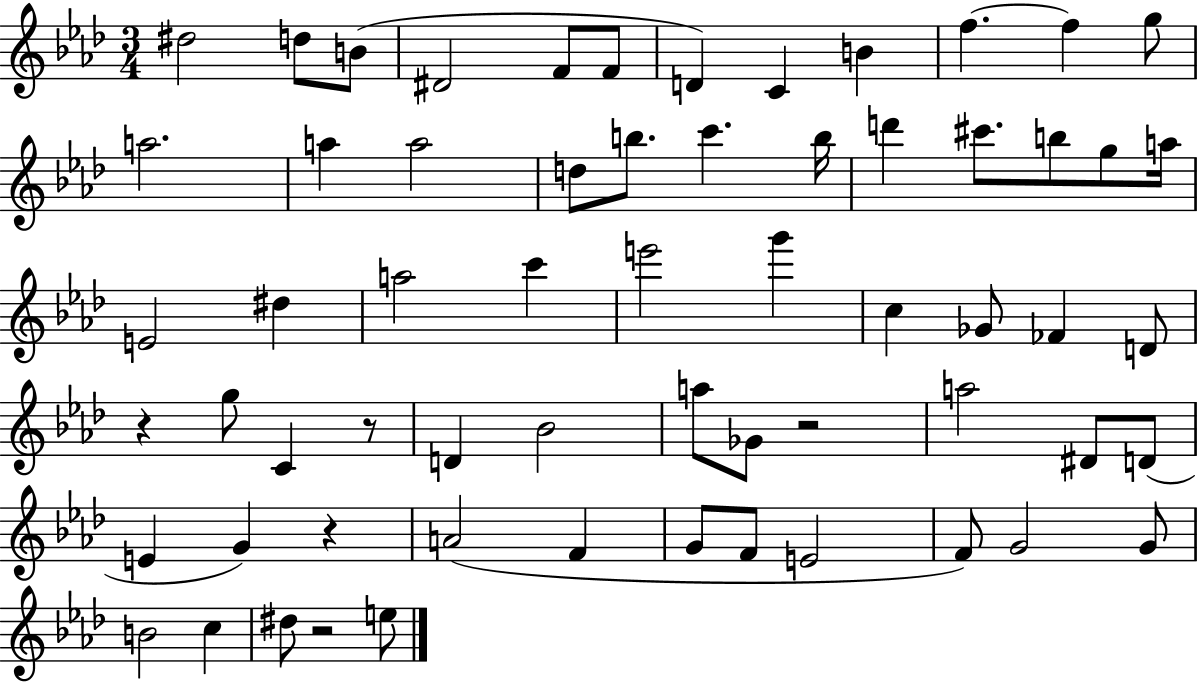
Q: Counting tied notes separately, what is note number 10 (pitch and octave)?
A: F5